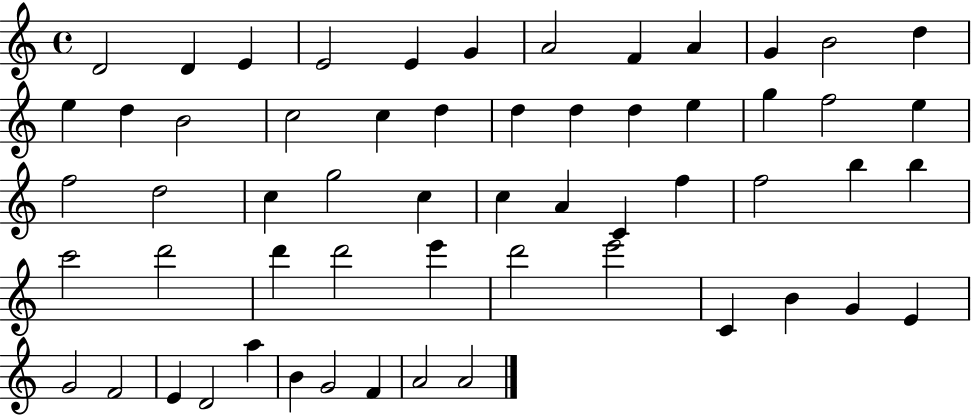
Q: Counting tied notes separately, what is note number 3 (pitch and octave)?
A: E4